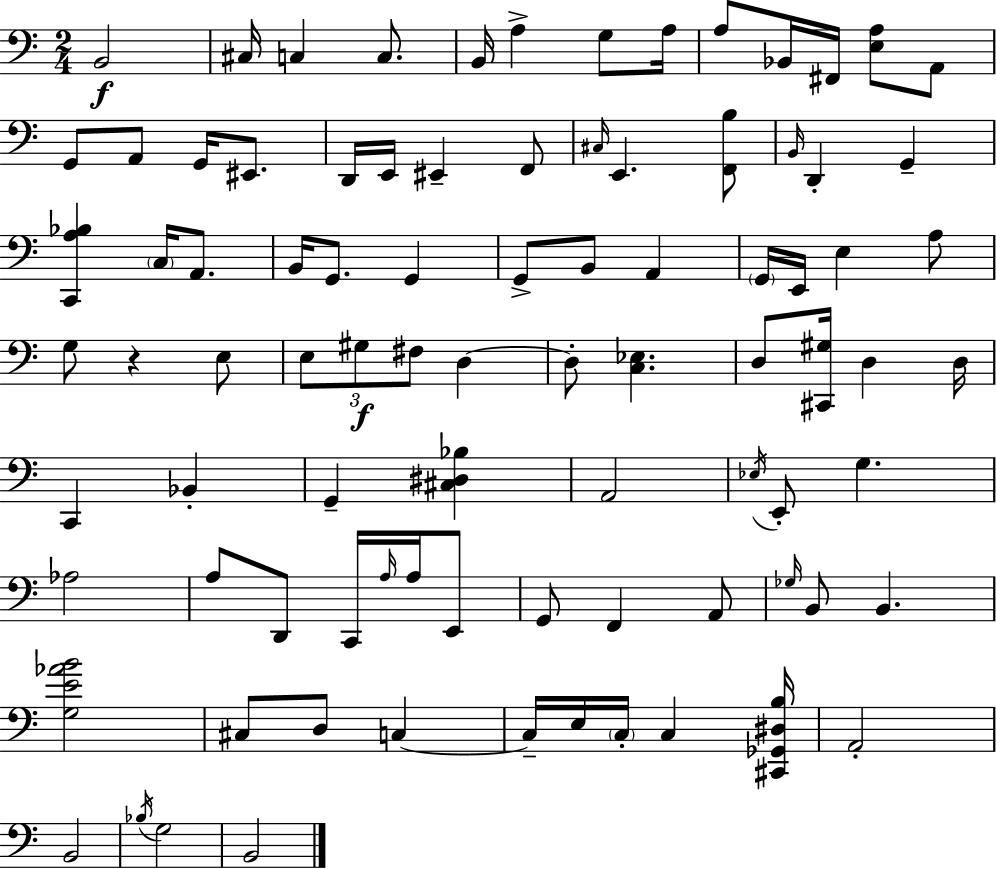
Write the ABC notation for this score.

X:1
T:
M:2/4
L:1/8
K:Am clef=bass
!f!B,,4 | ^C,/2 =C,2 =C,3/2 | B,,/2 !accent!A,2 G, A,/2 | A, _B,,/2 ^F,,/2 [E,A,] A,, |
G,, A,, G,,/2 ^E,,3/2 | D,,/2 E,,/2 !tenuto!^E,,2 F,, | {^C,/2} E,,3 [F,,B,] | {B,,/2} .D,,2 !tenuto!G,,2 |
[C,,A,_B,]2 C,/2 A,,3/2 | B,,/2 G,,3/2 G,,2 | !accent!G,, B,, A,,2 | G,,/2 E,,/2 E,2 A, |
G, z2 E, | (3E, !f!^G, ^F, D,2- | .D, [C,_E,]3 | D, [^C,,^G,]/2 D,2 D,/2 |
C,,2 ._B,,2 | !tenuto!G,,2 [^C,^D,_B,]2 | A,,4 | {/_E,/2} .=E,, G,3 |
_A,4 | A, D,, C,,/2 {A,/2} A,/2 E,, | G,, F,,2 A,, | {_G,/2} B,, B,,3 |
[G,E_AB]4 | ^C, D, =C,2- | !tenuto!C,/2 E,/2 .C,/2 C,2 [^C,,_G,,^D,B,]/2 | .A,,4 |
B,,4 | {/_B,/2} G,4 | B,,4 |]